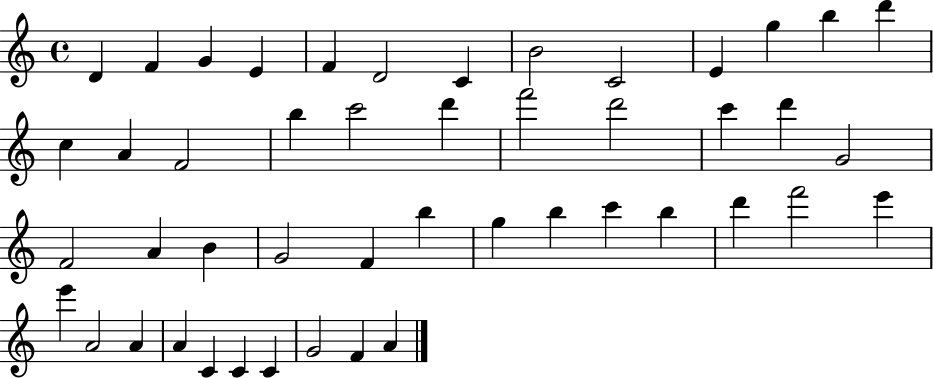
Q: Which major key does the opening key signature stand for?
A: C major